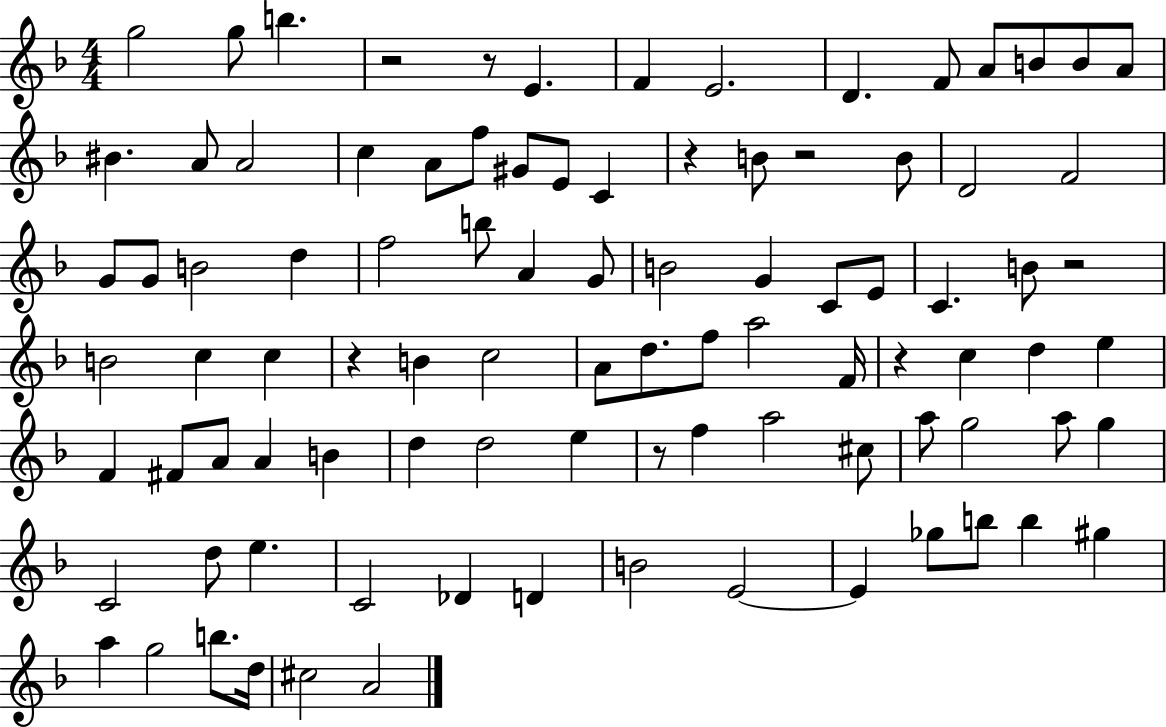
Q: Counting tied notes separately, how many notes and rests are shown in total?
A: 94